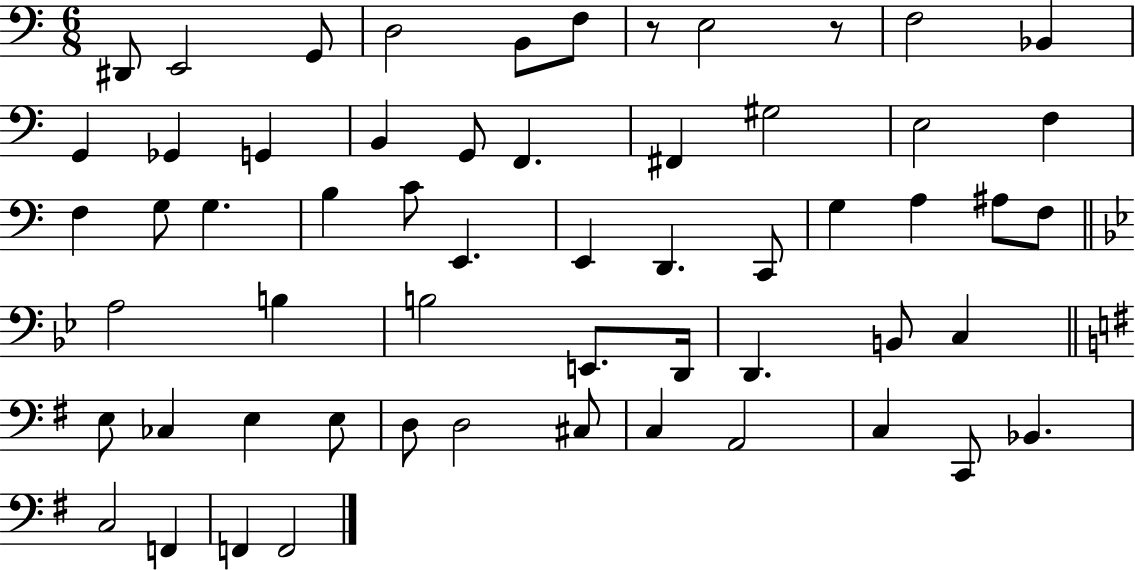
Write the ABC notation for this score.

X:1
T:
M:6/8
L:1/8
K:C clef=bass
^D,, E,,4 G,, | D,4 B,, F, | z E,4 z | F,4 _B,,2 |
G,,2 _G,,2 =G,,2 | B,,2 G,, F,,3 | ^F,,2 ^G,4 | E,4 F,2 |
F,2 G, G,3 | B,2 C E,,3 | E,,2 D,,3 C,, | G,2 A,2 ^A, F, ||
K:Bb clef=bass
A,4 =B,2 | =B,4 =E,,3/2 D,,/2 | D,,3 =B,, C,2 ||
K:G clef=bass
E, _C,2 E,2 E, | D, D,4 ^C, | C,2 A,,4 | C,2 C,, _B,,3 |
C,4 =F,,2 | =F,,2 =F,,4 |]